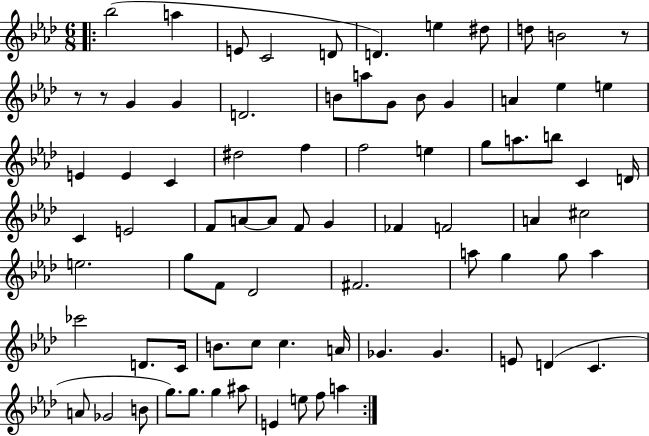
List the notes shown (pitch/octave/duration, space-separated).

Bb5/h A5/q E4/e C4/h D4/e D4/q. E5/q D#5/e D5/e B4/h R/e R/e R/e G4/q G4/q D4/h. B4/e A5/e G4/e B4/e G4/q A4/q Eb5/q E5/q E4/q E4/q C4/q D#5/h F5/q F5/h E5/q G5/e A5/e. B5/e C4/q D4/s C4/q E4/h F4/e A4/e A4/e F4/e G4/q Fb4/q F4/h A4/q C#5/h E5/h. G5/e F4/e Db4/h F#4/h. A5/e G5/q G5/e A5/q Cb6/h D4/e. C4/s B4/e. C5/e C5/q. A4/s Gb4/q. Gb4/q. E4/e D4/q C4/q. A4/e Gb4/h B4/e G5/e. G5/e. G5/q A#5/e E4/q E5/e F5/e A5/q